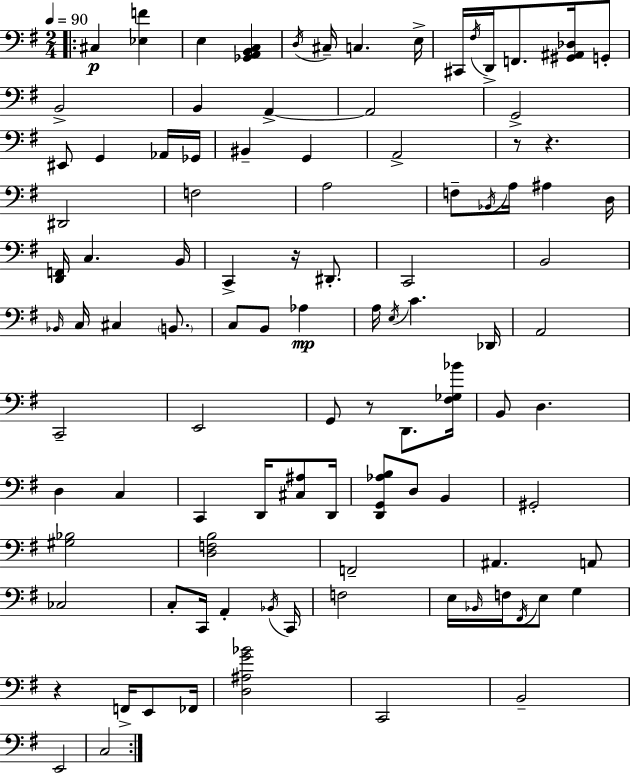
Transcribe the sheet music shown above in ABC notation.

X:1
T:
M:2/4
L:1/8
Q:1/4=90
K:G clef=bass
|: !p!^C,2 [_E,=F]2 | E,2 [_G,,A,,B,,C,]2 | {/D,/2} !tenuto!^C,/2 =C,3 !accent!E,/2 | ^C,,/2 {/F,/2} !accent!D,,/2 =F,,3/2 [^G,,^A,,_D,]/2 .=G,, |
!accent!B,,4 | B,,2 !accent!A,,2- | A,,4 | !accent!G,,4 |
^E,, G,,2 _A,,/2 _G,,/2 | !tenuto!^B,,2 G,,2 | !accent!A,,4 | z z3 |
^D,,4 | =F,4 | A,4 | !tenuto!=F, {/_B,,/2} A,/2 ^A,2 D,/2 |
[D,,=F,,]/2 C,3 B,,/2 | !accent!C,,2 z/2 .^D,,3/2 | C,,4 | B,,4 |
{_B,,/2} C,/2 ^C,2 =B,,3/2 | C, B,, !mp!_A,2 | A,/2 {/E,/2} C3 _D,,/2 | A,,4 |
!tenuto!C,,4 | E,,4 | G,, z D,,3/2 [F,_G,_B]/2 | B,, D,3 |
D,2 C,2 | C,,2 D,,/2 [^C,^A,] D,,/2 | [D,,G,,_A,B,] D, B,,2 | .^G,,4 |
[^G,_B,]4 | [D,=F,B,]4 | !tenuto!=F,,4 | ^A,,3 =A,, |
_C,4 | .C, C,,/2 .A,,2 {/_B,,/2} C,,/2 | =F,4 | E,/2 {_B,,/2} =F,/2 {/^F,,/2} E, G,2 |
z2 !accent!=F,,/2 E,, _F,,/2 | [D,^A,G_B]4 | C,,4 | !tenuto!B,,4 |
E,,4 | C,4 :|